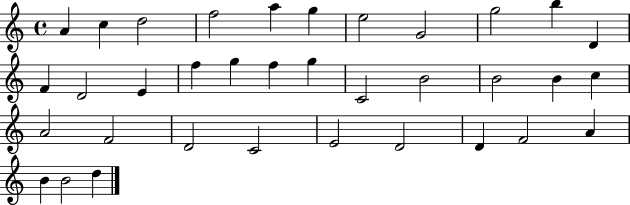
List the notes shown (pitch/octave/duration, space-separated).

A4/q C5/q D5/h F5/h A5/q G5/q E5/h G4/h G5/h B5/q D4/q F4/q D4/h E4/q F5/q G5/q F5/q G5/q C4/h B4/h B4/h B4/q C5/q A4/h F4/h D4/h C4/h E4/h D4/h D4/q F4/h A4/q B4/q B4/h D5/q